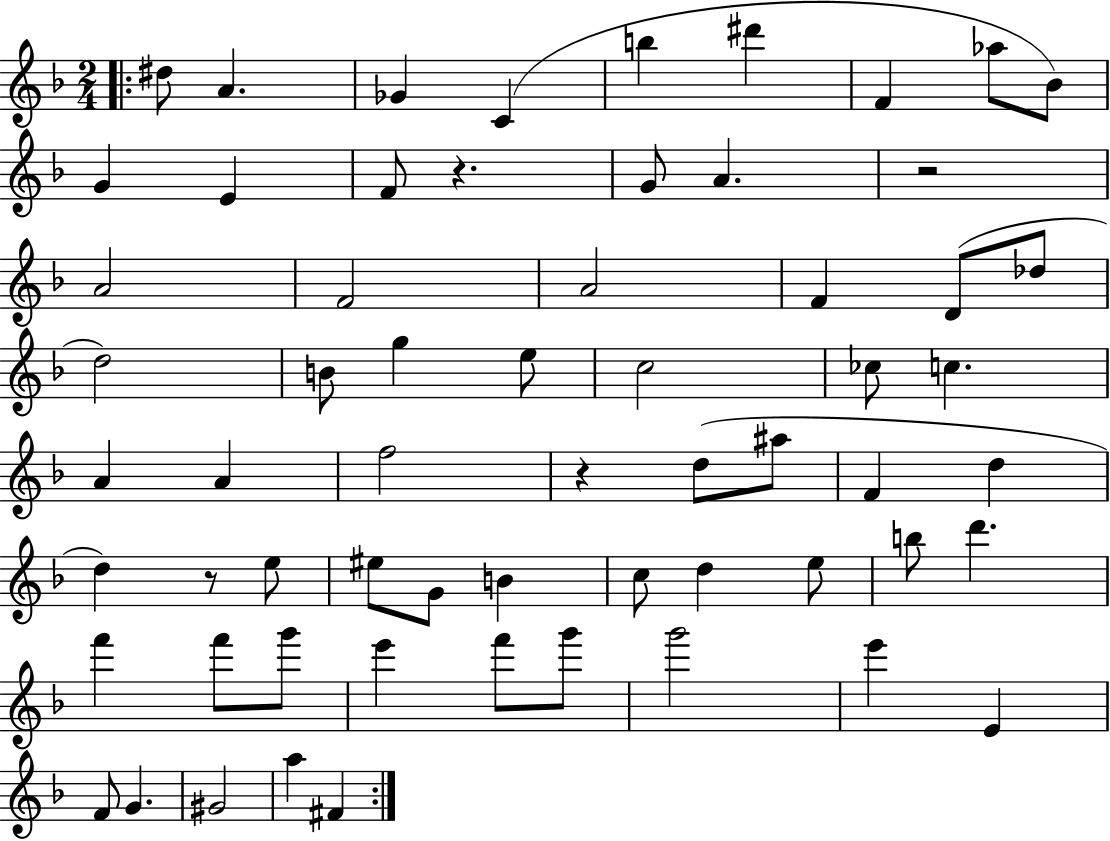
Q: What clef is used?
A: treble